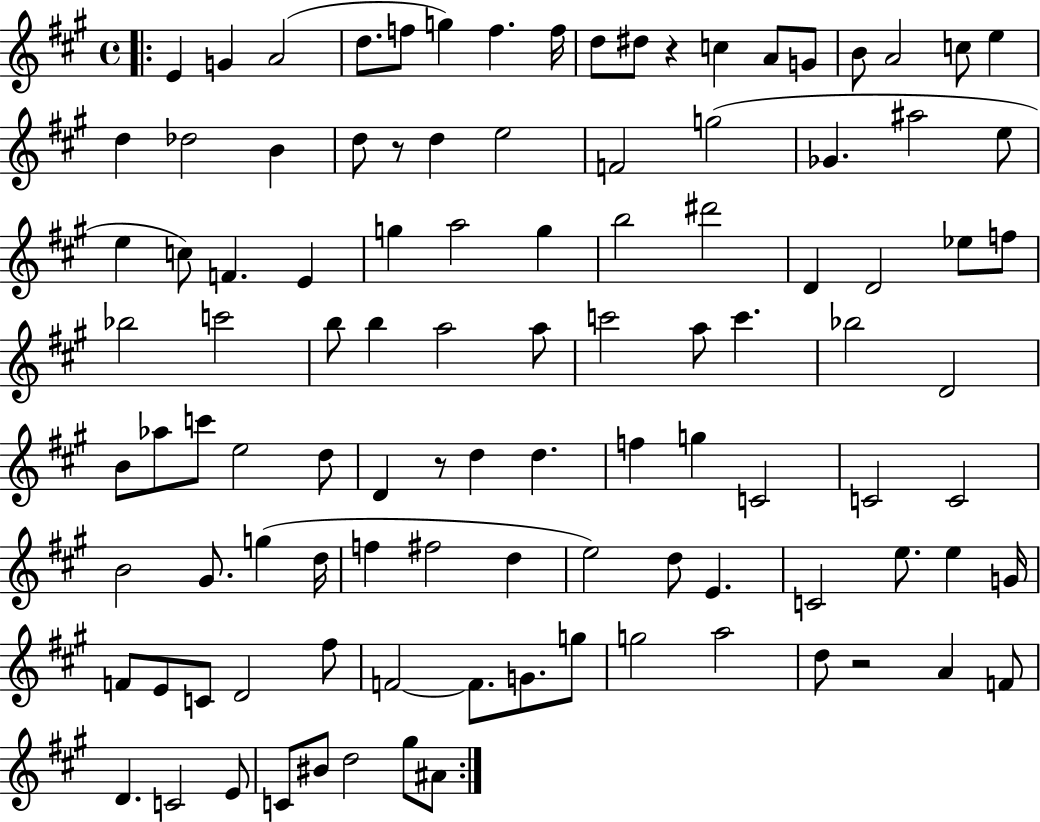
X:1
T:
M:C
L:1/8
K:A
|: E2 =G2 (A4 | d3/2 =f =g2) =f3 =f/2 | d ^d z2 =c2 A =G | B A4 =c e2 |
d2 _d4 B2 | d z d2 e4 | =F4 (=g4 | _G3 ^a4 e |
e2 =c) =F3 E2 | =g2 a4 =g2 | b4 ^d'4 | D2 D4 _e =f |
_b4 =c'4 | b b2 a4 a | =c'4 a =c'3 | _b4 D4 |
B _a =c' e4 d | D2 z d2 d3 | =f2 =g2 =C4 | =C4 =C4 |
B4 G3/2 (=g2 d/2 | =f2 ^f4 d2 | e4) d E3 | =C4 e3/2 e2 =G/2 |
=F E =C D4 ^f | =F4- =F3/2 =G3/2 =g | =g4 a4 | d z4 A2 =F |
D3 =C4 E | =C ^B d4 g ^A :|